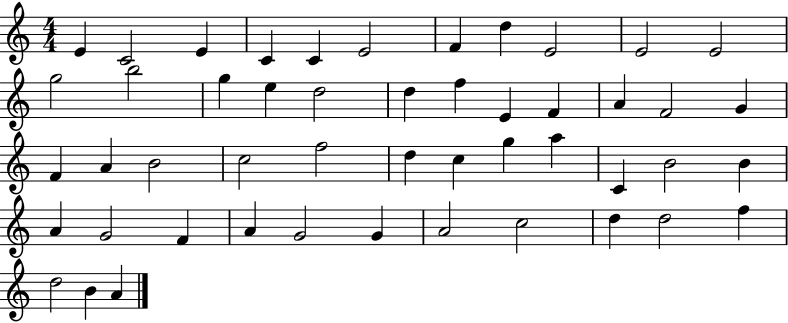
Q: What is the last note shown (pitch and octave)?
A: A4